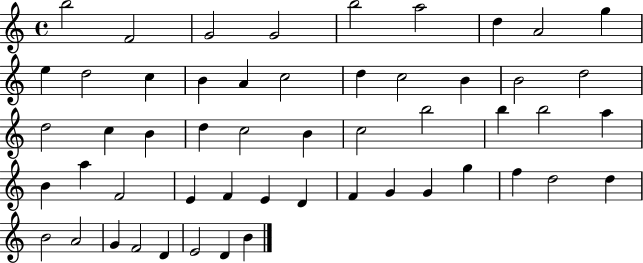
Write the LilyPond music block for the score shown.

{
  \clef treble
  \time 4/4
  \defaultTimeSignature
  \key c \major
  b''2 f'2 | g'2 g'2 | b''2 a''2 | d''4 a'2 g''4 | \break e''4 d''2 c''4 | b'4 a'4 c''2 | d''4 c''2 b'4 | b'2 d''2 | \break d''2 c''4 b'4 | d''4 c''2 b'4 | c''2 b''2 | b''4 b''2 a''4 | \break b'4 a''4 f'2 | e'4 f'4 e'4 d'4 | f'4 g'4 g'4 g''4 | f''4 d''2 d''4 | \break b'2 a'2 | g'4 f'2 d'4 | e'2 d'4 b'4 | \bar "|."
}